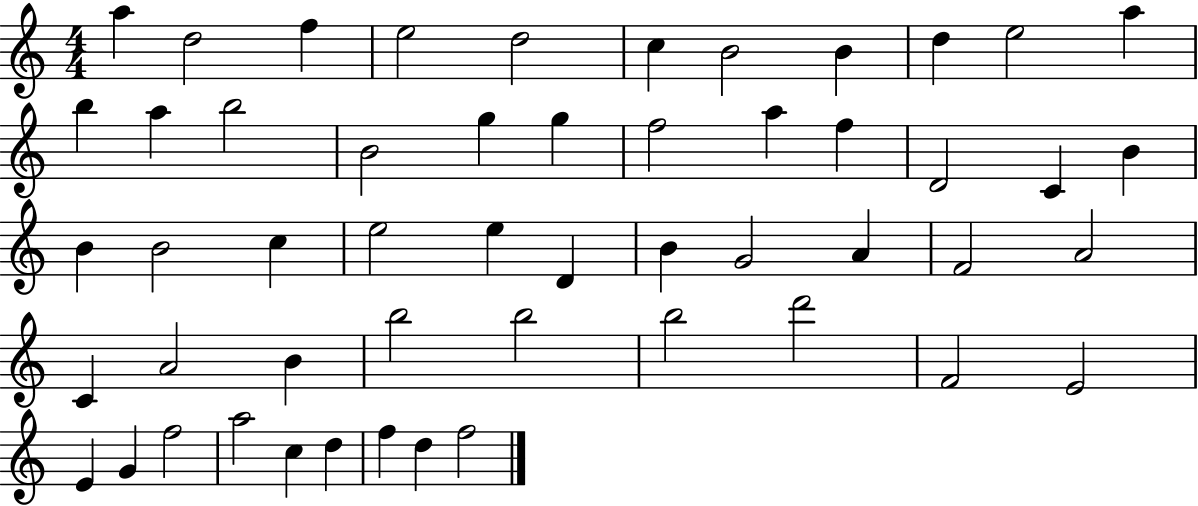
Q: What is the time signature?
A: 4/4